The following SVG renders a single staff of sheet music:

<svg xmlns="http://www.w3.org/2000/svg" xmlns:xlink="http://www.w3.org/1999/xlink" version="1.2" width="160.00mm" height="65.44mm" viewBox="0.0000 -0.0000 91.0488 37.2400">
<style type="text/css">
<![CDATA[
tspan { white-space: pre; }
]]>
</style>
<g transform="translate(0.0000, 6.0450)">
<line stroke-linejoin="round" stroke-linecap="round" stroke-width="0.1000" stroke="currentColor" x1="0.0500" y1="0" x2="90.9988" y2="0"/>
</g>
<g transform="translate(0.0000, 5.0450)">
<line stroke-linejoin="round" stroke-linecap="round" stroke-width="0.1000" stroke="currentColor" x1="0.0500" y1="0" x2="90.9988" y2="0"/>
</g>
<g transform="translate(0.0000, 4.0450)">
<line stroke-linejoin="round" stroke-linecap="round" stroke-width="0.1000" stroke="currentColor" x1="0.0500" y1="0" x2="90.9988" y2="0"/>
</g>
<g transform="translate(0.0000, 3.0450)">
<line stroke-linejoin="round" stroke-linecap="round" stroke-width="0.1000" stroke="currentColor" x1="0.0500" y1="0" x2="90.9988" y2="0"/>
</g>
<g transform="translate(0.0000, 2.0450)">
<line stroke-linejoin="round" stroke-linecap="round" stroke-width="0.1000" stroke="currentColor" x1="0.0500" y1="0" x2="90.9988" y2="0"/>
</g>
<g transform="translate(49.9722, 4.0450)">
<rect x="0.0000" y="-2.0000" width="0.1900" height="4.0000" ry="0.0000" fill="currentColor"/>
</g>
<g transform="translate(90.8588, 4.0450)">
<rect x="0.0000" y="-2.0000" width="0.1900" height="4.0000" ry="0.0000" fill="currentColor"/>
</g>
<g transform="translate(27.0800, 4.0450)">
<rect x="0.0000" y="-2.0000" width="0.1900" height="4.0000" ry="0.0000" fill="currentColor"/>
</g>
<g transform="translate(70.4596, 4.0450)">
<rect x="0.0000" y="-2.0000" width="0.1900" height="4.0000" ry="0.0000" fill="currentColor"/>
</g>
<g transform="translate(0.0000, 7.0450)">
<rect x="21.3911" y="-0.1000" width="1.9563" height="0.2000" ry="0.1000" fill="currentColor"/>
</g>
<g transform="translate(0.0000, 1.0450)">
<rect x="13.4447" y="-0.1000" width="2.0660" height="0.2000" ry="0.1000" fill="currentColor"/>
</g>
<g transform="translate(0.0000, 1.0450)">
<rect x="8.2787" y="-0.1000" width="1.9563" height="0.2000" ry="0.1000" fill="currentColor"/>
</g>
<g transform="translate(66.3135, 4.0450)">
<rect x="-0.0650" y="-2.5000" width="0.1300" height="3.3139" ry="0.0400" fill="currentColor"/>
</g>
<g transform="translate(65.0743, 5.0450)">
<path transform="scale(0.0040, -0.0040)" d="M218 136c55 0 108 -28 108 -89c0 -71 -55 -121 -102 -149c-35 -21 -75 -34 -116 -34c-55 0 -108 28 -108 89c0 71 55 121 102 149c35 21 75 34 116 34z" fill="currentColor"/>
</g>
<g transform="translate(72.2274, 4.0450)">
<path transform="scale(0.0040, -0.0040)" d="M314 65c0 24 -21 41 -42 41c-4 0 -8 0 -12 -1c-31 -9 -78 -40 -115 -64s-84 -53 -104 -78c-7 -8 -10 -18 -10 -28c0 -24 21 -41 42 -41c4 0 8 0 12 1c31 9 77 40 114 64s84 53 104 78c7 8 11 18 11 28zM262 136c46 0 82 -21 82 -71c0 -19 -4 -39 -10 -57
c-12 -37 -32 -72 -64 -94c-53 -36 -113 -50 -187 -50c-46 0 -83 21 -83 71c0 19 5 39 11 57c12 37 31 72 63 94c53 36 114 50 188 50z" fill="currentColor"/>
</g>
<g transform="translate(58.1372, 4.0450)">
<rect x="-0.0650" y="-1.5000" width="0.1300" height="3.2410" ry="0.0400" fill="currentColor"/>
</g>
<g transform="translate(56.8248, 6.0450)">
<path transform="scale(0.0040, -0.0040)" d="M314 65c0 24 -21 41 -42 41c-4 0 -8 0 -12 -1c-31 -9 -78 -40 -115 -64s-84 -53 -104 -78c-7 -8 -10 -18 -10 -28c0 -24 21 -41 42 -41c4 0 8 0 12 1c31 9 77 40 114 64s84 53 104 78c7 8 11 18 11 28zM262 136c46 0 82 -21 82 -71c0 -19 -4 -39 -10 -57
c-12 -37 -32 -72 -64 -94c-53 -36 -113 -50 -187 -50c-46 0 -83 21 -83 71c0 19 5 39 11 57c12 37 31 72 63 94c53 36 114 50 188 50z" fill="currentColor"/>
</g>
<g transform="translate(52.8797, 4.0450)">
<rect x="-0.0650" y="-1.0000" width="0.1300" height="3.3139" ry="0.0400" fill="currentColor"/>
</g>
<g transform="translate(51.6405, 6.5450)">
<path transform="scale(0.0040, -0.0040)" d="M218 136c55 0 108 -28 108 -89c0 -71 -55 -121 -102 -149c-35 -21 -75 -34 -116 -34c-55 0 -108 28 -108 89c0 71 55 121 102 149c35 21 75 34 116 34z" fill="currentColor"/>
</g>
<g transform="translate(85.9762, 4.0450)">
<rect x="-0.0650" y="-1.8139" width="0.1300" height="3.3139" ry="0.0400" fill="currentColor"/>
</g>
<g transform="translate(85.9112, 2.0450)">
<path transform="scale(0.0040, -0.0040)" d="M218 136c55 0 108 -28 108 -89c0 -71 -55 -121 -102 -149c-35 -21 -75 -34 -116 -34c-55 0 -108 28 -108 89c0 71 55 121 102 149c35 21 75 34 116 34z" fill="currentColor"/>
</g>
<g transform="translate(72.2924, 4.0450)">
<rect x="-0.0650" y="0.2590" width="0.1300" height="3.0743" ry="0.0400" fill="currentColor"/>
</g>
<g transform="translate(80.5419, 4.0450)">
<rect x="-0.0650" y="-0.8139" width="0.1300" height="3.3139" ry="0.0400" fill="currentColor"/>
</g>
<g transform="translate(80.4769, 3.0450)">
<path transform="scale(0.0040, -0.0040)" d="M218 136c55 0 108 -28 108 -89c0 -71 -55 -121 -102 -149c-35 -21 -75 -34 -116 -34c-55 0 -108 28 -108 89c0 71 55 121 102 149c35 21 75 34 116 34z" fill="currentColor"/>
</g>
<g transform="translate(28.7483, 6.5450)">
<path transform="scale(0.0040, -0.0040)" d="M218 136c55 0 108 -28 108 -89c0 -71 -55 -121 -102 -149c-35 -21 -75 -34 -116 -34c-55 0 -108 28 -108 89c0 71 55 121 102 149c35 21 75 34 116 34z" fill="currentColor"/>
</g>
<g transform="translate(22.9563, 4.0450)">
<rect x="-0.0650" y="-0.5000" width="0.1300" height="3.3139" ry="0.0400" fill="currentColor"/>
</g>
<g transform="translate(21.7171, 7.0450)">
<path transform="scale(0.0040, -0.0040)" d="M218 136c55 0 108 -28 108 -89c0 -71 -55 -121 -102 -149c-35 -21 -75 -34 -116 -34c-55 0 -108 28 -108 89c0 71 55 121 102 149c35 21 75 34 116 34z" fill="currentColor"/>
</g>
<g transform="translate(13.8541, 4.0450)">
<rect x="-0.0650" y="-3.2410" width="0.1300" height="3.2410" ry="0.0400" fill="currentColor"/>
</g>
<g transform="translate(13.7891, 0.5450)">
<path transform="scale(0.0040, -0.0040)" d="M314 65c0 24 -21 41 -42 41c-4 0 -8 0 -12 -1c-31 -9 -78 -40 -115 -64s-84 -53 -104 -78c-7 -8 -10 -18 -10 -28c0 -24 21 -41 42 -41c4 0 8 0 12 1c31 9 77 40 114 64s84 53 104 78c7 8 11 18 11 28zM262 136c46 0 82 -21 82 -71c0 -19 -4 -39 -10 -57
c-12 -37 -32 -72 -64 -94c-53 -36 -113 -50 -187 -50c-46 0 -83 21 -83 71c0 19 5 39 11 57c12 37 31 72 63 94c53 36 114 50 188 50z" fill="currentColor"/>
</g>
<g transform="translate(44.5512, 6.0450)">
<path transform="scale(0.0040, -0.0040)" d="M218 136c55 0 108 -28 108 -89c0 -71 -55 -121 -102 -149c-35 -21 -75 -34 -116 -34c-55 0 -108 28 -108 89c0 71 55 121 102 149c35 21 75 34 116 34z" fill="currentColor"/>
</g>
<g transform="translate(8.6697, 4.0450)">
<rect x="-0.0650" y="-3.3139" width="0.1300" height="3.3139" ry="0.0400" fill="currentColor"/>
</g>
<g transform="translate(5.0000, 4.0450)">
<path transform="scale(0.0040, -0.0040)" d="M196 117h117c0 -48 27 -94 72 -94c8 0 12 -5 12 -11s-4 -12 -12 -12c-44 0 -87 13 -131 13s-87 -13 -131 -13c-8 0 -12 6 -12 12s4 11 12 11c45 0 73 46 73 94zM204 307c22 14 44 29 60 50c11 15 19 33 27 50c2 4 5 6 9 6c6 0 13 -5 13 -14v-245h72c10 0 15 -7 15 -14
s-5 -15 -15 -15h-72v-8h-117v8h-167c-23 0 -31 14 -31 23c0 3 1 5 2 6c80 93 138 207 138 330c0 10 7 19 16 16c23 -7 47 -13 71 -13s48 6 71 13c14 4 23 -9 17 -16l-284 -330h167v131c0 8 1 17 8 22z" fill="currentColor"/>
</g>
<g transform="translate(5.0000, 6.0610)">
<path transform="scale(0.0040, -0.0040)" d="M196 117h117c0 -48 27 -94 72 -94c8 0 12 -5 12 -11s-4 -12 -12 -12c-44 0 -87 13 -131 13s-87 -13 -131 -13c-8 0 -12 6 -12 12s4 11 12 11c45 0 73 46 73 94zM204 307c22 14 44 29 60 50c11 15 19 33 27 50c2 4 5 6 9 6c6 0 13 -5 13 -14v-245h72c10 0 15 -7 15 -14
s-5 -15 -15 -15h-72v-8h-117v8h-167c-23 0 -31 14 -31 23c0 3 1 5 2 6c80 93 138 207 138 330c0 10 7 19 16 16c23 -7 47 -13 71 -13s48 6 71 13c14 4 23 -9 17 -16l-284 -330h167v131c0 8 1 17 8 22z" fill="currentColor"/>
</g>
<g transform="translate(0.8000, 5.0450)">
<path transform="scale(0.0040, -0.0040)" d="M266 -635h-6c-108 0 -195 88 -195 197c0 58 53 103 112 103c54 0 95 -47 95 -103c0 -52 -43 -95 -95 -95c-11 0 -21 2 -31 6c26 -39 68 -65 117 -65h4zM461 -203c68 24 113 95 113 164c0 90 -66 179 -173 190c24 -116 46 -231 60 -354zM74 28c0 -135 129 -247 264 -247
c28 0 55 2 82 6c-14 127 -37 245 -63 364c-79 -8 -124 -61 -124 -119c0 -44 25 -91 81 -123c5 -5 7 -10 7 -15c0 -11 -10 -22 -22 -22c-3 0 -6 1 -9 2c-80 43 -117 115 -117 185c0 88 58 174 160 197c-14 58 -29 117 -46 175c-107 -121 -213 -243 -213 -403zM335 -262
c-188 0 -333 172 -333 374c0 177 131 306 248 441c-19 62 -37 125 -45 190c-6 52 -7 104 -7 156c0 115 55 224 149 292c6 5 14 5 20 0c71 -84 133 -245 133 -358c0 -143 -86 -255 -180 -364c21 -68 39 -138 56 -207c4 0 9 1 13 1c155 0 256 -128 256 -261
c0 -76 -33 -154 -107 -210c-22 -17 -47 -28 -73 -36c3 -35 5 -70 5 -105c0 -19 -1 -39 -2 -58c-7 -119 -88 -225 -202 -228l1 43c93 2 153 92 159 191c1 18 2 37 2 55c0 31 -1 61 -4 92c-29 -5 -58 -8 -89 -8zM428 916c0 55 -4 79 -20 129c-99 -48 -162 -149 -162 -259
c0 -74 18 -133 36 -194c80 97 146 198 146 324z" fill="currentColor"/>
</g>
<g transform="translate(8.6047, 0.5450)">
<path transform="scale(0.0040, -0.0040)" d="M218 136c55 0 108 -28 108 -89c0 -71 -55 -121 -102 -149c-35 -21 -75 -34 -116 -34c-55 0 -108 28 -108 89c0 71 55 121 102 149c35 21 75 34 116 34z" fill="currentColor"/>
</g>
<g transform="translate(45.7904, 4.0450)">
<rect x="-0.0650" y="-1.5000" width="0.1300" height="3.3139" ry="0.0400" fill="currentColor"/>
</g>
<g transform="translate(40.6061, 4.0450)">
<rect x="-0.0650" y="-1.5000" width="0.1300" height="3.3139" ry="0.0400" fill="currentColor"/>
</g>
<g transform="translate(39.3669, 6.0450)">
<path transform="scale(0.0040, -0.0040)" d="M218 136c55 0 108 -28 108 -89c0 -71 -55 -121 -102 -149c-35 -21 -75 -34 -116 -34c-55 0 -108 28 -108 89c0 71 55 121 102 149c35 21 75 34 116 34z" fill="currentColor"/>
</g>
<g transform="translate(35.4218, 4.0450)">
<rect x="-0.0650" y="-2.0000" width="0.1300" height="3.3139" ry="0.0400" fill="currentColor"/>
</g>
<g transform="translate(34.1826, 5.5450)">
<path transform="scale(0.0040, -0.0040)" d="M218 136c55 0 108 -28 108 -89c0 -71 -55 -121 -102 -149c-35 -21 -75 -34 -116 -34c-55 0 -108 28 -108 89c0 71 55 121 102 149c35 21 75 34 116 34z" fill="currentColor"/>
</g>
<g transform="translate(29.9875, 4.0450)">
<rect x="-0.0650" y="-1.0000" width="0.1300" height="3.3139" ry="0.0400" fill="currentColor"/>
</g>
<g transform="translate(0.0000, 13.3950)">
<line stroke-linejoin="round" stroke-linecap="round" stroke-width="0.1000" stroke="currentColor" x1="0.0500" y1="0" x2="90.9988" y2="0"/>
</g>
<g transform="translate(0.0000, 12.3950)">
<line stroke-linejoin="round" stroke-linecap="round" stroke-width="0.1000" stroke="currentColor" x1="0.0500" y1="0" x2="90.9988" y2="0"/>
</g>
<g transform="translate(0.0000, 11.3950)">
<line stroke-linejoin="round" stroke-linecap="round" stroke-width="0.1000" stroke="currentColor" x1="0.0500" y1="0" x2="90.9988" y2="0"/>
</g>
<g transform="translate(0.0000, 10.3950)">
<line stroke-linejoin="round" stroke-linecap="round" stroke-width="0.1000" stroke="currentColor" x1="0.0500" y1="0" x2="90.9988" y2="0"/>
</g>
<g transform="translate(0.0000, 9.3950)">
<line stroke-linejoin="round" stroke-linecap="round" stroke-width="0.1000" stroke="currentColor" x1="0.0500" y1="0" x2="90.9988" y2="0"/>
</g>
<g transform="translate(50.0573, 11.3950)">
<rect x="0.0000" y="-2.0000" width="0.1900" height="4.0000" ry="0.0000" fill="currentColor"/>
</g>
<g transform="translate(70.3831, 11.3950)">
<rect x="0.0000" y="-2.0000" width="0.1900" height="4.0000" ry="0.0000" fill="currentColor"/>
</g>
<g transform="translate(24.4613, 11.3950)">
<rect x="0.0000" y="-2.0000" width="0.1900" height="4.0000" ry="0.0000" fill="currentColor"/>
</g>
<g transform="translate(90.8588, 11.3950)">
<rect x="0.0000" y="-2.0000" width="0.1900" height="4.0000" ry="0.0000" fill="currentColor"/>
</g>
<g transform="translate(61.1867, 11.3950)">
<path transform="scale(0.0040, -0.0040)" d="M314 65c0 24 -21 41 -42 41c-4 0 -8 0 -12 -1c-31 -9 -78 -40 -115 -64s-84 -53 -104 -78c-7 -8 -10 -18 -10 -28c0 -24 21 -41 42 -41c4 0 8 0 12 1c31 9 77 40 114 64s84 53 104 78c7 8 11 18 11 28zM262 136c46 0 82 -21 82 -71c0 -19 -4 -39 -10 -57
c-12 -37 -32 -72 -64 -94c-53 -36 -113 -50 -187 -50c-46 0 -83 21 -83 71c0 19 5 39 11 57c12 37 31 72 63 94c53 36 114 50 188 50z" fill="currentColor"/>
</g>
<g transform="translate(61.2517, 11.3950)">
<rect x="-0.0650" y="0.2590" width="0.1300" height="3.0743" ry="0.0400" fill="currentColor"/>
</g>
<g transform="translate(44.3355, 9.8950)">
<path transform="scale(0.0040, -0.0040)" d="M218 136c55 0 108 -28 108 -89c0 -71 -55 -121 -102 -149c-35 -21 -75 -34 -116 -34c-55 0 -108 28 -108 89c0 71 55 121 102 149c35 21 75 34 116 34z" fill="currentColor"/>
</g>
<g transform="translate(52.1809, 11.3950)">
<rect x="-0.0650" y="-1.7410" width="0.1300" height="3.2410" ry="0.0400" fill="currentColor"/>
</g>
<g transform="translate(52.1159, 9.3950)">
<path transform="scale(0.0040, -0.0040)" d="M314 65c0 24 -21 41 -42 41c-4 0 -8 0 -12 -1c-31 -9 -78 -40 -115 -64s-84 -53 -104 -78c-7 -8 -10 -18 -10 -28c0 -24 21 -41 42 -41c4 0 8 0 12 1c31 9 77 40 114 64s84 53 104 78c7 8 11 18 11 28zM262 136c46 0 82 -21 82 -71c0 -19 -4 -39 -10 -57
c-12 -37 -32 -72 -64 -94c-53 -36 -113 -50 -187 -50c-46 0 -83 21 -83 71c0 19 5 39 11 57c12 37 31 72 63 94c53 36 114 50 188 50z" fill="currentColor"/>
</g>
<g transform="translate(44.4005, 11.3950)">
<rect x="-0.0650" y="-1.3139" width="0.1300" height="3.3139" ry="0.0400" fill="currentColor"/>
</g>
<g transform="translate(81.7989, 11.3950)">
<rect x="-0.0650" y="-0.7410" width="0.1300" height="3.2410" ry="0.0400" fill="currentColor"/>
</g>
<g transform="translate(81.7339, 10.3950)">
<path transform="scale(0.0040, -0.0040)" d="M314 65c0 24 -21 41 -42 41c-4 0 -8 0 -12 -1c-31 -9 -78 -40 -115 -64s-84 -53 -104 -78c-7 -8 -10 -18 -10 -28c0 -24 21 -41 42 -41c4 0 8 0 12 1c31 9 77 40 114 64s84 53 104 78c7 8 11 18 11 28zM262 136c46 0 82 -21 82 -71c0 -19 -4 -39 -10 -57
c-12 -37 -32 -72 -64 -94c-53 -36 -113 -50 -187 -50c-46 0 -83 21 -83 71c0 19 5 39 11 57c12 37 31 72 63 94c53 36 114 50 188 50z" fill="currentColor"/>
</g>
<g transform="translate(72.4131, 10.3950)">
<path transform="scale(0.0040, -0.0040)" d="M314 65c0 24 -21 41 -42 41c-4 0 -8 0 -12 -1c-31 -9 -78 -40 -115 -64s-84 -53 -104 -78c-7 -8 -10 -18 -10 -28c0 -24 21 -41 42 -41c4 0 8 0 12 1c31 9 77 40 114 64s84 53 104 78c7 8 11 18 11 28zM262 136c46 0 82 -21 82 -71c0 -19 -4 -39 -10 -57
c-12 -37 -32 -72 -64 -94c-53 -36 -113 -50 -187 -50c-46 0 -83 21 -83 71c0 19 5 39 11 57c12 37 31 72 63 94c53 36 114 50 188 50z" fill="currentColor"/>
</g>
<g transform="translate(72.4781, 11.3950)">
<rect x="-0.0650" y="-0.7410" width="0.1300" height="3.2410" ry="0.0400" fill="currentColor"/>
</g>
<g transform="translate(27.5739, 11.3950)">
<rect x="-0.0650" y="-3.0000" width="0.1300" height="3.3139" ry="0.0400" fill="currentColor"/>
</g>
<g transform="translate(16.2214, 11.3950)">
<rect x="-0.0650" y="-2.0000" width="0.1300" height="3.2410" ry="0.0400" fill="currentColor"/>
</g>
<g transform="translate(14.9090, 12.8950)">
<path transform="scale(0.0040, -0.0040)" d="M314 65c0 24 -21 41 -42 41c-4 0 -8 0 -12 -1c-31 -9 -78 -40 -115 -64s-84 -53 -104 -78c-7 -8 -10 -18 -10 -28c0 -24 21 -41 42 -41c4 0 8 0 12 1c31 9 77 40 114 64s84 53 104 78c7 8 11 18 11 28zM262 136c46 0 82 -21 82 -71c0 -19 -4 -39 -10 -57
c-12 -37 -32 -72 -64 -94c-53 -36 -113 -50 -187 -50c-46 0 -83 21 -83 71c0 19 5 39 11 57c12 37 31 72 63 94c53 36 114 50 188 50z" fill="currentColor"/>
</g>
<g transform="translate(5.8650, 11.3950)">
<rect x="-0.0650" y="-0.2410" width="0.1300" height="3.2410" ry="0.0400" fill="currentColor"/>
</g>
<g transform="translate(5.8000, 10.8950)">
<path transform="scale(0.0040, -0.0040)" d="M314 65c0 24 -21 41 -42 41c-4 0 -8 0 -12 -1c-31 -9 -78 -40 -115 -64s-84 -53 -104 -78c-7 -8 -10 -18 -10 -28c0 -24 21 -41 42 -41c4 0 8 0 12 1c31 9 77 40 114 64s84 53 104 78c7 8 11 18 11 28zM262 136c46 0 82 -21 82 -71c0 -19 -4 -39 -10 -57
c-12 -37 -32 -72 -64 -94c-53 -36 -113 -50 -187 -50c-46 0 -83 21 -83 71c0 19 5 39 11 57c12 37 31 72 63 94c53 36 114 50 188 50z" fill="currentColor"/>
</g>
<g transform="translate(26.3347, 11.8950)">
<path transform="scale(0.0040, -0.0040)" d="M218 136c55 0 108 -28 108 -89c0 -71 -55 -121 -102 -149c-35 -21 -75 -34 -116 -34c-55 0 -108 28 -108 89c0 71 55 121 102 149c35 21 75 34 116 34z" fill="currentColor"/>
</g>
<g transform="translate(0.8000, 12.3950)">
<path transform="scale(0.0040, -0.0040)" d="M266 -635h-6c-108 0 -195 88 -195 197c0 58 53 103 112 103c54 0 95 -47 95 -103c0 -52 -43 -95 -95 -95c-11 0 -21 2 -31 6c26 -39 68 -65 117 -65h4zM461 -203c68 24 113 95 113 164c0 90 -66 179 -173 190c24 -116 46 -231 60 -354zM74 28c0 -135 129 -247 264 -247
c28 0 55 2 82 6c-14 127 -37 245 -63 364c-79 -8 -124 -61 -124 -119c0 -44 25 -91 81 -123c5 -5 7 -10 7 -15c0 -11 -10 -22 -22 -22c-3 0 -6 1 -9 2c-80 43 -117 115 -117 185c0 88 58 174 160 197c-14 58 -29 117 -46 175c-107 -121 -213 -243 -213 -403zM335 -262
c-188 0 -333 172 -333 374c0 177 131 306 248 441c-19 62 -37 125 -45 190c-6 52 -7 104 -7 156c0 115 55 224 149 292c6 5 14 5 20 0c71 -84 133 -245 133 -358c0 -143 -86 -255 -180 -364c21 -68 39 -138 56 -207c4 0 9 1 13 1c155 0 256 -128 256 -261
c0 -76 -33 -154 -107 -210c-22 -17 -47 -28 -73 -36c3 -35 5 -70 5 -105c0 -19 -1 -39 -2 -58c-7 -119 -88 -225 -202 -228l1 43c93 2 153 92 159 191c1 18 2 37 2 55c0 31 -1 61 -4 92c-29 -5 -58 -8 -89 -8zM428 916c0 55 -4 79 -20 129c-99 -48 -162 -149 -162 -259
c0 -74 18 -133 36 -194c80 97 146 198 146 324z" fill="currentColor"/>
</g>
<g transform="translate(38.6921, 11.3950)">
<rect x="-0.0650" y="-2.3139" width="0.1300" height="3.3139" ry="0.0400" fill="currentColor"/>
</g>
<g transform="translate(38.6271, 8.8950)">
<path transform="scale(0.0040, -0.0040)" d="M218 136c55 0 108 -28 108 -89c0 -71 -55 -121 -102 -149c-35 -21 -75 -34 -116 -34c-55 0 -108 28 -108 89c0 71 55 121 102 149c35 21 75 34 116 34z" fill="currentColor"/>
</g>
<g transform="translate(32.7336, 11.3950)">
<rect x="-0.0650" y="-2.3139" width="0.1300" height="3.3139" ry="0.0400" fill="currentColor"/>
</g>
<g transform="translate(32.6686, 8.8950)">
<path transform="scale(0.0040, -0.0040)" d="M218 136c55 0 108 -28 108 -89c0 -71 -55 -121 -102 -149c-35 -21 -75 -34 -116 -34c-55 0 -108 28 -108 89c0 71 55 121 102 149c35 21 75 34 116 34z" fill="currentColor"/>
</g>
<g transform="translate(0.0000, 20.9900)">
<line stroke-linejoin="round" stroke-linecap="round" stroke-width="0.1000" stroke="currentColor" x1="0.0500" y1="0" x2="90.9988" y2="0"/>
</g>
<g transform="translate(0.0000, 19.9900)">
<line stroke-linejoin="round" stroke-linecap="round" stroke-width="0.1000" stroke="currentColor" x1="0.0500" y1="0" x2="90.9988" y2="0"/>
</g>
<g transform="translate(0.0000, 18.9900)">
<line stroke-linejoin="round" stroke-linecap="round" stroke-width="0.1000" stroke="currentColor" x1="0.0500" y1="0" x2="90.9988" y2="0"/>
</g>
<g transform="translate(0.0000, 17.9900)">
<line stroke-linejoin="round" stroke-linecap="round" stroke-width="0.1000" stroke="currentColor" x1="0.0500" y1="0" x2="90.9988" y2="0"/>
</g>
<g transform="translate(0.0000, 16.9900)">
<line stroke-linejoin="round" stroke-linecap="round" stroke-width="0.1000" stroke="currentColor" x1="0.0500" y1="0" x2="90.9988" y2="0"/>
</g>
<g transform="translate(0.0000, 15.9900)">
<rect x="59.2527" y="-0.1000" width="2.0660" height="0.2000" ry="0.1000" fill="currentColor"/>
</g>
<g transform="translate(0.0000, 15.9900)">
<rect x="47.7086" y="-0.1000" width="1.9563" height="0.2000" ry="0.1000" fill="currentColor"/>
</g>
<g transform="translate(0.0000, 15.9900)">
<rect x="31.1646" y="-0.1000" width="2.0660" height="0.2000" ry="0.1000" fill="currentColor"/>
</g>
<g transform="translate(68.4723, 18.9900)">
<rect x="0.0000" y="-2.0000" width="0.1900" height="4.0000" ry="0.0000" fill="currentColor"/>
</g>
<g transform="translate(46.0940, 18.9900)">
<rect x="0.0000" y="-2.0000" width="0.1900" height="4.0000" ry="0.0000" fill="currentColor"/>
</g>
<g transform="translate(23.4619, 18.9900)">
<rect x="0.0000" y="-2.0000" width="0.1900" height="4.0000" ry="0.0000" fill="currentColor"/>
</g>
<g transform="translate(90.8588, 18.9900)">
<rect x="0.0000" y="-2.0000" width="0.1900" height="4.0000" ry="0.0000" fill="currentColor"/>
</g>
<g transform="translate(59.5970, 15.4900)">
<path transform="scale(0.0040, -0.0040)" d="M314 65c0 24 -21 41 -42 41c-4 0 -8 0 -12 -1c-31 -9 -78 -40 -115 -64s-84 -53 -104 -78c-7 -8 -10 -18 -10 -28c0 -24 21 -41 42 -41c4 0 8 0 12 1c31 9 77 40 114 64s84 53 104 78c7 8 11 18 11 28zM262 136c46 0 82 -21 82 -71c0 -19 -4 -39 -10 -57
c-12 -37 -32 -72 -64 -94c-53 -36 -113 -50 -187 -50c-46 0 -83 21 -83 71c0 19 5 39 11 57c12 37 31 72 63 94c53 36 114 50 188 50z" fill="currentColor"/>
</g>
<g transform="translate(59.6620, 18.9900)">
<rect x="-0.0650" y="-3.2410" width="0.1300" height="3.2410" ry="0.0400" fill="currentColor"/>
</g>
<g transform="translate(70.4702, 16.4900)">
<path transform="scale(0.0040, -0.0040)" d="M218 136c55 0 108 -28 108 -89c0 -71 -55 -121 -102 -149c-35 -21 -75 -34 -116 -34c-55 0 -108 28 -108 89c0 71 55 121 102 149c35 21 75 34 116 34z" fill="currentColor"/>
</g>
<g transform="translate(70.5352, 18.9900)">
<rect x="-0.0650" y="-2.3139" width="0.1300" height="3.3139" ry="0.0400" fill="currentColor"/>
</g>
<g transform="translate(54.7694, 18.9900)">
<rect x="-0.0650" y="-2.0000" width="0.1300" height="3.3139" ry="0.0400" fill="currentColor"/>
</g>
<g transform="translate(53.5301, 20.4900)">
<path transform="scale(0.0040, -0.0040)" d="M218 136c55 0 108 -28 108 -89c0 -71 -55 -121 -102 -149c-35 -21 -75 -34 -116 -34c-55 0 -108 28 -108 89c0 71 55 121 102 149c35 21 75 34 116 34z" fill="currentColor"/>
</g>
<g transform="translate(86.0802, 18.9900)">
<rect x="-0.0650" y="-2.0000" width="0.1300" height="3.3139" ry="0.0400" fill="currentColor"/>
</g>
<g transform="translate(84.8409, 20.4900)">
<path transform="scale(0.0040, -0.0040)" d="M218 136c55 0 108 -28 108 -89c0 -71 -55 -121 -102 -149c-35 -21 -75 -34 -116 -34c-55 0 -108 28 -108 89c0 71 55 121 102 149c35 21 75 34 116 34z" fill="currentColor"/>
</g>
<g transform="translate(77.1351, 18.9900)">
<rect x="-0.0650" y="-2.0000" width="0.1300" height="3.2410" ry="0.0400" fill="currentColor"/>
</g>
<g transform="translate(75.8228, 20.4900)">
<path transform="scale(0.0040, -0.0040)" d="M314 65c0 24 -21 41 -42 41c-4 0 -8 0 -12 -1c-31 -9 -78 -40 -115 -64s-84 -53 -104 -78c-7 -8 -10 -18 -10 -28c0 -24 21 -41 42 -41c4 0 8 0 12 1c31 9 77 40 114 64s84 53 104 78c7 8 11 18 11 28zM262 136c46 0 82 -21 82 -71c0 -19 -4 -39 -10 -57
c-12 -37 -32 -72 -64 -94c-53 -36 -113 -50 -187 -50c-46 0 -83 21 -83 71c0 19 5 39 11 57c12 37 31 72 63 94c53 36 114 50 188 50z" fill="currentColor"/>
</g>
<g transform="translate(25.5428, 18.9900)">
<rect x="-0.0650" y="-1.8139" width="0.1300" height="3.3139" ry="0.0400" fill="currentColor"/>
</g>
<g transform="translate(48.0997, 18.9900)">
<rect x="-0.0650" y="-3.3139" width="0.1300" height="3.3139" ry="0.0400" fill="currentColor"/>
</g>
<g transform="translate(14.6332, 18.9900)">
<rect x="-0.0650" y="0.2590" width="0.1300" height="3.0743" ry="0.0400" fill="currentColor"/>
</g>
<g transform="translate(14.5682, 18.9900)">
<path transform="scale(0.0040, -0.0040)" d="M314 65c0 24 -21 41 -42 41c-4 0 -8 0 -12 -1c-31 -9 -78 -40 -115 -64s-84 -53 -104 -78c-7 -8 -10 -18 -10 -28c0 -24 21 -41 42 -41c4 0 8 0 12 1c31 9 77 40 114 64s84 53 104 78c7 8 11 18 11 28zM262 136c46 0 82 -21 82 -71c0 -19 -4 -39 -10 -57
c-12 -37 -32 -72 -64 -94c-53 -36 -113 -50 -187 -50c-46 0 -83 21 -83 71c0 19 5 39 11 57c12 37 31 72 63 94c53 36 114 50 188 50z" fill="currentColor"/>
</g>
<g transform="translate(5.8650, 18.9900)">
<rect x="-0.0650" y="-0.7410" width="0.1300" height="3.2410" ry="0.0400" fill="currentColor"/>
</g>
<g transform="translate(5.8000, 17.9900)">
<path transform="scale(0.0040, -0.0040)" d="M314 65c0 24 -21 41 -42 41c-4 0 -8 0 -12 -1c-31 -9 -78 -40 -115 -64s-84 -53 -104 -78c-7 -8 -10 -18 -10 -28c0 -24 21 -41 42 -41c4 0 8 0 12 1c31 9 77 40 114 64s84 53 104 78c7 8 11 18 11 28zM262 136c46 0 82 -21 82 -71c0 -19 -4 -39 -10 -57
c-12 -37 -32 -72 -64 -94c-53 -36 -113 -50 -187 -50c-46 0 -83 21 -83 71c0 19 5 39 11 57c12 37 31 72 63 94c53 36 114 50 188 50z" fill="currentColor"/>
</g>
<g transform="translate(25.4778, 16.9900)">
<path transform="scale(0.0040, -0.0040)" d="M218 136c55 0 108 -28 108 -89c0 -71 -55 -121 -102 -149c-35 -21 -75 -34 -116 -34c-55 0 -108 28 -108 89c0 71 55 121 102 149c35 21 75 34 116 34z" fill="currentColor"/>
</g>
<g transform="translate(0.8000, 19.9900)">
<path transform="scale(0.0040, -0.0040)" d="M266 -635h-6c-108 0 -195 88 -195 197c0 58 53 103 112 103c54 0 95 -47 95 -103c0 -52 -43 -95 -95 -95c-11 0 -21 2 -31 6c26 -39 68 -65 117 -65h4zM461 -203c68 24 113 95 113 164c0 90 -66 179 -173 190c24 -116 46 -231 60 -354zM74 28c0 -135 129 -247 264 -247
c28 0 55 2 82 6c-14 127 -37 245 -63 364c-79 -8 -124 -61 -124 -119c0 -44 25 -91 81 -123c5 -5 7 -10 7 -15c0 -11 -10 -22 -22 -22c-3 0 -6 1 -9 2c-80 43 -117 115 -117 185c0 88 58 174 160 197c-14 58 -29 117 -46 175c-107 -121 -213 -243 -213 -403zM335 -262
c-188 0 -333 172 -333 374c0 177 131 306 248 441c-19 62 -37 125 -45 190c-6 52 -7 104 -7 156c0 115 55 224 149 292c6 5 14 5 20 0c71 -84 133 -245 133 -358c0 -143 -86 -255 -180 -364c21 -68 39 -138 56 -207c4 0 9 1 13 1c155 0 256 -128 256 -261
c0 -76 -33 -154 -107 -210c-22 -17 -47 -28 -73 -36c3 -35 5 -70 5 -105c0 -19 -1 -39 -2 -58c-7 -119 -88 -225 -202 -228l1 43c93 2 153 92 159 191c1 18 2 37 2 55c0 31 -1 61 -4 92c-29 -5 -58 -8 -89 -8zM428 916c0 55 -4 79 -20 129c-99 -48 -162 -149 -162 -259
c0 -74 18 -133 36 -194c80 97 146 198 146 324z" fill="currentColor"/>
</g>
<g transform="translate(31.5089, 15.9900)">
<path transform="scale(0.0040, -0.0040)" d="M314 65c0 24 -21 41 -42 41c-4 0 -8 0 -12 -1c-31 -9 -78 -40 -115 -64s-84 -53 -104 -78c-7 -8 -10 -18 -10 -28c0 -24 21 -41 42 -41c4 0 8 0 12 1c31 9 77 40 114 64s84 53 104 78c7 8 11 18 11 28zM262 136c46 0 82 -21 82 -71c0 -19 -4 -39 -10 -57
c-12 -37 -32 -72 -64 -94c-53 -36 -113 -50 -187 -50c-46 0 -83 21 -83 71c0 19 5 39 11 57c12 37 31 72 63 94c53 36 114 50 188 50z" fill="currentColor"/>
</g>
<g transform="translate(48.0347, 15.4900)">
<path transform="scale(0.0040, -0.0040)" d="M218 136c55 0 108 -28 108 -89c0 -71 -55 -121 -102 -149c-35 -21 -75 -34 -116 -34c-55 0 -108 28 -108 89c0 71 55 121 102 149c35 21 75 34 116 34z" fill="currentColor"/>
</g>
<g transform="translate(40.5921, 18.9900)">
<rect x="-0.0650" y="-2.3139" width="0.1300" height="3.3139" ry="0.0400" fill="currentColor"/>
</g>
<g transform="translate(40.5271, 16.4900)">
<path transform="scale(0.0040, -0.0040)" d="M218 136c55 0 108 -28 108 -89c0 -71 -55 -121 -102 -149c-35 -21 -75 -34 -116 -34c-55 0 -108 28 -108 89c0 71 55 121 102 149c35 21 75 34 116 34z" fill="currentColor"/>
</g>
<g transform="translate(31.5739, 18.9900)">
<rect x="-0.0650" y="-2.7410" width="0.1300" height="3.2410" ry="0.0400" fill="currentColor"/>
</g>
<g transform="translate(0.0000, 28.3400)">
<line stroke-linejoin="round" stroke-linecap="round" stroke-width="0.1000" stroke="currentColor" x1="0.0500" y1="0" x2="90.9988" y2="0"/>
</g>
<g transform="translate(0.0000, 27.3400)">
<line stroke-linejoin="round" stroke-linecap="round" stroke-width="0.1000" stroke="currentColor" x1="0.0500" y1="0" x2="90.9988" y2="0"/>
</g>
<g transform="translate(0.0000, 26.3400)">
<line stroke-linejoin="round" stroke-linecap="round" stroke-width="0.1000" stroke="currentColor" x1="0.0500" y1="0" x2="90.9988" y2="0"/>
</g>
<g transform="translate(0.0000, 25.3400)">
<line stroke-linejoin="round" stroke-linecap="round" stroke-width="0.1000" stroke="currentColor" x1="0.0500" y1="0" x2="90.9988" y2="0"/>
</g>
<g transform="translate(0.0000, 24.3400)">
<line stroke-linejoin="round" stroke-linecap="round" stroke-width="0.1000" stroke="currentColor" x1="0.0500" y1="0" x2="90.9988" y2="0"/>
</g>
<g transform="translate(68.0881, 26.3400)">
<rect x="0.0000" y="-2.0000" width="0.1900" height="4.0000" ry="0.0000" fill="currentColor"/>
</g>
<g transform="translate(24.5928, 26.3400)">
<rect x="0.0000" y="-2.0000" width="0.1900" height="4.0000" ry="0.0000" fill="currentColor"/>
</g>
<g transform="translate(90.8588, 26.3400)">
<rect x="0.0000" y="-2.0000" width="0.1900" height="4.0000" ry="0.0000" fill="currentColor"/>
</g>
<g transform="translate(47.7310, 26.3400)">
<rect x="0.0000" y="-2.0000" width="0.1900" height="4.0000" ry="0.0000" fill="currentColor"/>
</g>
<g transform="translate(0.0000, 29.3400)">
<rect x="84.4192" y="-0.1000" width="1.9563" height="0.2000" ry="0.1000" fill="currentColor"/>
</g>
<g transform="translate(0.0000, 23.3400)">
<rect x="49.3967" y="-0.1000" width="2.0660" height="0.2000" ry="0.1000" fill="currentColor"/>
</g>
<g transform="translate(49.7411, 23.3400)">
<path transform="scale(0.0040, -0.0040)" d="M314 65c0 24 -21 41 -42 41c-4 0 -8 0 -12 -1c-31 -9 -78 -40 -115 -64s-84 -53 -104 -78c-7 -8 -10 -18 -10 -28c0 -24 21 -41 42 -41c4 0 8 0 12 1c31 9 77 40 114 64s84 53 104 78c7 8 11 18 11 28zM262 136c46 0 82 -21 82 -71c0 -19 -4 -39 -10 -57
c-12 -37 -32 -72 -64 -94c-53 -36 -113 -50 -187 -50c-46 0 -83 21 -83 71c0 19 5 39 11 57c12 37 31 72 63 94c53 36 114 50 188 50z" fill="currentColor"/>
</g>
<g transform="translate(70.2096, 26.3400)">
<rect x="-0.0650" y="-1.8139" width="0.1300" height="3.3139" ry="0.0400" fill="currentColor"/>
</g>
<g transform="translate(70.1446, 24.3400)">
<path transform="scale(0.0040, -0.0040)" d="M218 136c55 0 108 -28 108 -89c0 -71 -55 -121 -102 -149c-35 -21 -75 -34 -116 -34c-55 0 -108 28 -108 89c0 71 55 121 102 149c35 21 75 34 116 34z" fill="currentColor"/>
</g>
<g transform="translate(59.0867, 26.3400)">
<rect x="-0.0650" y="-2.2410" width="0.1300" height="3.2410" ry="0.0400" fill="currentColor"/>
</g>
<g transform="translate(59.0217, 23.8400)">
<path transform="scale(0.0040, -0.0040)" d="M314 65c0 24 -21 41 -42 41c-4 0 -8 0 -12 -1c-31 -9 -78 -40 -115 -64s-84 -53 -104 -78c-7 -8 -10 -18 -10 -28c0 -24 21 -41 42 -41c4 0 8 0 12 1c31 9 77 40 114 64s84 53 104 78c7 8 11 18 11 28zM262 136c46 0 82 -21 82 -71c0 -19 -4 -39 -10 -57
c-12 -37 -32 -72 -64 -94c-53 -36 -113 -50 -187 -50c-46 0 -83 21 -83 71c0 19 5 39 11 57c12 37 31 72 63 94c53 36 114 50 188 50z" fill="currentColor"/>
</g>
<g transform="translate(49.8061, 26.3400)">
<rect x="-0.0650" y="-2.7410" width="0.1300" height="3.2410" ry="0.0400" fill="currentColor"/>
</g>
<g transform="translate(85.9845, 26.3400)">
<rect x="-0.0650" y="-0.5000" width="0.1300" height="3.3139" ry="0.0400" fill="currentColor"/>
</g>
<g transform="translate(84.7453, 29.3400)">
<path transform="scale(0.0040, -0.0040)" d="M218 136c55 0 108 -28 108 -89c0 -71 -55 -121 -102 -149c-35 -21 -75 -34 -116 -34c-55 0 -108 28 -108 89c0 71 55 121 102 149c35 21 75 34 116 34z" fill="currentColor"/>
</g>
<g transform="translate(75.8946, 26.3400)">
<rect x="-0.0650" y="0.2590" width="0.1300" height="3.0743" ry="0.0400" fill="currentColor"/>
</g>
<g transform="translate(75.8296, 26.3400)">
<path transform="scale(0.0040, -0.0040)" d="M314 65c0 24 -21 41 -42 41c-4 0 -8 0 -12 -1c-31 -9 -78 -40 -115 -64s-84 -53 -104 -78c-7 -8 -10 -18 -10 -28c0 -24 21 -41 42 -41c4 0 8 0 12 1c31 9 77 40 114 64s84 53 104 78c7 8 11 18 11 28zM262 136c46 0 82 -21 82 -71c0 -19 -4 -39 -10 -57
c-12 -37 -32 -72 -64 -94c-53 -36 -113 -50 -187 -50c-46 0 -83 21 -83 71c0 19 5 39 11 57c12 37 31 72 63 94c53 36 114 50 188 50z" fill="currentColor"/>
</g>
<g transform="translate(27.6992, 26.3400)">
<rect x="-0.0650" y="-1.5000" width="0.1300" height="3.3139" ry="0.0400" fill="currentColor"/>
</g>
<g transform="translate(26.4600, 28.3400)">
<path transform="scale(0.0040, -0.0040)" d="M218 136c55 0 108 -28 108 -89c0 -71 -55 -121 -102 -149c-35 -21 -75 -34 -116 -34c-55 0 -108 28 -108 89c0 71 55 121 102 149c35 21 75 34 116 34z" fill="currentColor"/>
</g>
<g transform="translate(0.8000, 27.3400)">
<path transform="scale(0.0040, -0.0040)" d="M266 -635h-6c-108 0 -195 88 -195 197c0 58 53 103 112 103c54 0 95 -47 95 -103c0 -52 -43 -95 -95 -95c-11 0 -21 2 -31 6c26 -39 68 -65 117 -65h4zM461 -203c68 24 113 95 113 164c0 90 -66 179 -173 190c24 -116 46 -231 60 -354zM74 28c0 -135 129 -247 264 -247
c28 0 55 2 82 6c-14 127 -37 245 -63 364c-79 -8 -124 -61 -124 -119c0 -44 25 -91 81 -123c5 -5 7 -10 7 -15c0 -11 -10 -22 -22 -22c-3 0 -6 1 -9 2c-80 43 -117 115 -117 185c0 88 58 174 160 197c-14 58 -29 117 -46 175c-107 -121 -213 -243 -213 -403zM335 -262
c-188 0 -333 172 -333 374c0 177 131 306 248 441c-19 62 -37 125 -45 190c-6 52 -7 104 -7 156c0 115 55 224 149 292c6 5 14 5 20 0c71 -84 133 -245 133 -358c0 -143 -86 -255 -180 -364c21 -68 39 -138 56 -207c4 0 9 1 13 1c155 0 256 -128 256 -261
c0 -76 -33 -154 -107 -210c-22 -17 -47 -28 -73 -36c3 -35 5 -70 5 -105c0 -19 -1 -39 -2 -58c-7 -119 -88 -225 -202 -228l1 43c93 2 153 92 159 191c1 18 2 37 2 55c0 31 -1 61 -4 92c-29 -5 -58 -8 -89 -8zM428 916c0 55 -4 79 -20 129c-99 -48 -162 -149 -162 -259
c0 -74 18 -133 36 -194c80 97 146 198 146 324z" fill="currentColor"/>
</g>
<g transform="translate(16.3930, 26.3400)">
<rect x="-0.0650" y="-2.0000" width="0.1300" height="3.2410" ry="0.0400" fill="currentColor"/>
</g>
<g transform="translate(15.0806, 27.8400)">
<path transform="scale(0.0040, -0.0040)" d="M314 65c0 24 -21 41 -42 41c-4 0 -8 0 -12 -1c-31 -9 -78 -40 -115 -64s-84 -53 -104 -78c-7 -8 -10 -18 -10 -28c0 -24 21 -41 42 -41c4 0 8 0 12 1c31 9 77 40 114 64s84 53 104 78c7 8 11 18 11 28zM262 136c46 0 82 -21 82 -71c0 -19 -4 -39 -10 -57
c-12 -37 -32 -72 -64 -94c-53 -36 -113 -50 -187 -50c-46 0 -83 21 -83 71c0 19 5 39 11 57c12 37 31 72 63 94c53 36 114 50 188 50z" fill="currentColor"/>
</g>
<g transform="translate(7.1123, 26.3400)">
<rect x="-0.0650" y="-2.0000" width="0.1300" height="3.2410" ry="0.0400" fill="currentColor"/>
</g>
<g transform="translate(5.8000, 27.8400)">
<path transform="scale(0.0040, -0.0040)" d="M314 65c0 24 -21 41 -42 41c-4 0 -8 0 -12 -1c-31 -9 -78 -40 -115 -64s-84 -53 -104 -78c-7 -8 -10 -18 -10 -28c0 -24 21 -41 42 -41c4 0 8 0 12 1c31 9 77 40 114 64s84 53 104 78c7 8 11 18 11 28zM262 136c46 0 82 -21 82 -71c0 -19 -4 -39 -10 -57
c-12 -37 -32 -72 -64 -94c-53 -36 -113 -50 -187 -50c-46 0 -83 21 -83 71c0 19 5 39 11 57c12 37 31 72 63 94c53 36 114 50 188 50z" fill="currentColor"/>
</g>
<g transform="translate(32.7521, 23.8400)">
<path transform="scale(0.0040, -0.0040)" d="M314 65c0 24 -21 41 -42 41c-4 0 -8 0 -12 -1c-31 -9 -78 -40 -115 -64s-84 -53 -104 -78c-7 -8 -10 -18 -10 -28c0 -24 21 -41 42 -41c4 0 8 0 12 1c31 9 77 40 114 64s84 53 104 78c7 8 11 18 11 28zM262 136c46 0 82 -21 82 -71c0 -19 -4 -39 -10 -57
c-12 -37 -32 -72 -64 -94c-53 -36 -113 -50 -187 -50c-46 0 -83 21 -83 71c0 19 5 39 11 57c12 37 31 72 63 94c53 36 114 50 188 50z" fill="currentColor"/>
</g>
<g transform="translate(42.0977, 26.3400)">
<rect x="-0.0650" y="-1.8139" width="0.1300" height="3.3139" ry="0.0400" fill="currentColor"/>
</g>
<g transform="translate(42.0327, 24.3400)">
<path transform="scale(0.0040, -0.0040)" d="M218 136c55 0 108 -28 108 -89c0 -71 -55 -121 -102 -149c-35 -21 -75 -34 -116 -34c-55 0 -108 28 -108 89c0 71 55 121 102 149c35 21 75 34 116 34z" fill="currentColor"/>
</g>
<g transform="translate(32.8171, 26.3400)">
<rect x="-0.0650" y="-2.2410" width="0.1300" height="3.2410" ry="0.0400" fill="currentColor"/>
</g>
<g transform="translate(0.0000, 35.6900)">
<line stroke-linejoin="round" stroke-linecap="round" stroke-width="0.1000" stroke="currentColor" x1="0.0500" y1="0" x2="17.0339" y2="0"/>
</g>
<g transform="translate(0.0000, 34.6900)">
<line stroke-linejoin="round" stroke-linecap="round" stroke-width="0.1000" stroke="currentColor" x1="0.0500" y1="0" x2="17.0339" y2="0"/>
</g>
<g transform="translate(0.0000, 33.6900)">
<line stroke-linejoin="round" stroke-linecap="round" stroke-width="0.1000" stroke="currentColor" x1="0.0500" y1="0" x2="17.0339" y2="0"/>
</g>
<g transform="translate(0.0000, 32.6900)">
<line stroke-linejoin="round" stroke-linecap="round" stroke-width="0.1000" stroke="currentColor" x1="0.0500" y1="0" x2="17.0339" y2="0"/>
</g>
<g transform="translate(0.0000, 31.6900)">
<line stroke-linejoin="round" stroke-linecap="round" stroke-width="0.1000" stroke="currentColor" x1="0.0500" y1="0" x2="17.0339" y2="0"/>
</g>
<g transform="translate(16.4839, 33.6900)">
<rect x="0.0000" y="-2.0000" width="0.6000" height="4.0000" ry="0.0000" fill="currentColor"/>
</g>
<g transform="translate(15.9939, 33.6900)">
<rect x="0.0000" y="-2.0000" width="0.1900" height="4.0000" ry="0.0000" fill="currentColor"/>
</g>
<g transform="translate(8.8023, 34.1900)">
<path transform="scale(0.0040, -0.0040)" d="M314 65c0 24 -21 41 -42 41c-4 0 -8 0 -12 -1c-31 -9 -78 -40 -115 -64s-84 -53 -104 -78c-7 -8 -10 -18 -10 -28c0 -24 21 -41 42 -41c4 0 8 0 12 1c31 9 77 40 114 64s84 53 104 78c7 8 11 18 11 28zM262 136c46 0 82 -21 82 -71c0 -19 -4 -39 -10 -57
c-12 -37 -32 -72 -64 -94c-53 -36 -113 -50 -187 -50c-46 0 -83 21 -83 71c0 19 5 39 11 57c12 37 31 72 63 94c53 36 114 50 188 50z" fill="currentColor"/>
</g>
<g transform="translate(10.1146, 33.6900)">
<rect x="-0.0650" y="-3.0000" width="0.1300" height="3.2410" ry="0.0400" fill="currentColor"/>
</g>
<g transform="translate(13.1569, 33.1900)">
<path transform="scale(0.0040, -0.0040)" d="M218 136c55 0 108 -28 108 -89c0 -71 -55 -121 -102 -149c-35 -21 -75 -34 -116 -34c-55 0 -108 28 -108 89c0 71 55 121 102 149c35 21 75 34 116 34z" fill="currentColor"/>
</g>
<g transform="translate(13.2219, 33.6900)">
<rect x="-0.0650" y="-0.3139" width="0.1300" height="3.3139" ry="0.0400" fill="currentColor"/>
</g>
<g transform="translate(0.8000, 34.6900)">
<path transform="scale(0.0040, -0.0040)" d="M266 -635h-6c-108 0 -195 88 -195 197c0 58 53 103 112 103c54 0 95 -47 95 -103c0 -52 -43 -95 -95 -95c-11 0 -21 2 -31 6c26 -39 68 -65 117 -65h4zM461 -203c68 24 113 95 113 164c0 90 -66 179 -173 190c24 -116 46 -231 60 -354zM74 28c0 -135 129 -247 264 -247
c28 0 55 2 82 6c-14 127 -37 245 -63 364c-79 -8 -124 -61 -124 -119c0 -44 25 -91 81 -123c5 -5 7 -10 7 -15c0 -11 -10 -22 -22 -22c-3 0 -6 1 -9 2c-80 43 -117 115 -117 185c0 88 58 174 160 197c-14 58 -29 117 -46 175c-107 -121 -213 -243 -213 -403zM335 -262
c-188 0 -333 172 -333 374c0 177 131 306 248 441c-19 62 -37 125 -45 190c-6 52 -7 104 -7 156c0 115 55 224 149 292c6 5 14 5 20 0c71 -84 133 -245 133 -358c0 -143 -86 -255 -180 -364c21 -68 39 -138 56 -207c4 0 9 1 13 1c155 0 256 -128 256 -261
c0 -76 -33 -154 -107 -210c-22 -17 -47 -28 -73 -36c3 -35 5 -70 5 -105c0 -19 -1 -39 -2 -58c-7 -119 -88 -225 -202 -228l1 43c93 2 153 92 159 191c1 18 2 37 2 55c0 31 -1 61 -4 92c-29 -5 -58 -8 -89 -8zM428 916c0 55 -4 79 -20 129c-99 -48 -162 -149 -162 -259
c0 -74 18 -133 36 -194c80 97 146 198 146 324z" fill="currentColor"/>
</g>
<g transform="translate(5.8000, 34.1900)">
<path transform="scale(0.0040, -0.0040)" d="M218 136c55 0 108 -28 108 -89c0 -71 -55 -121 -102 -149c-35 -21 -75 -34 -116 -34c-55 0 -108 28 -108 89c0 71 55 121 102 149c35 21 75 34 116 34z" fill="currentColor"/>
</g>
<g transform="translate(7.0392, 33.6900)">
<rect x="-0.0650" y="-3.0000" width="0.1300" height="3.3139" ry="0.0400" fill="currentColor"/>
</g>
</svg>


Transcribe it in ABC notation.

X:1
T:
M:4/4
L:1/8
K:C
b2 b4 C2 | D2 F2 E2 E2 | D2 E4 G2 | B4 d2 f2 |
c4 F4 | A2 g2 g2 e2 | f4 B4 | d4 d4 |
d4 B4 | f2 a4 g2 | b2 F2 b4 | g2 F4 F2 |
F4 F4 | E2 g4 f2 | a4 g4 | f2 B4 C2 |
A2 A4 c2 |]